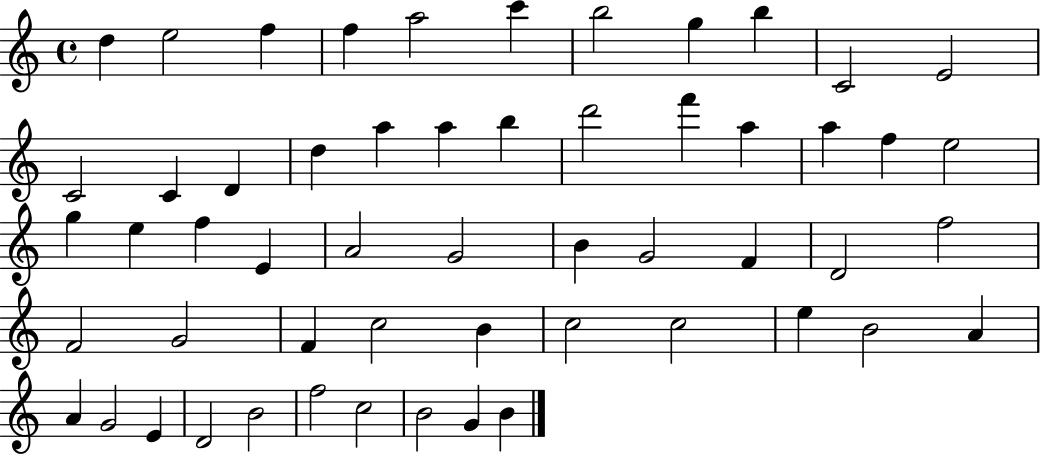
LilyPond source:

{
  \clef treble
  \time 4/4
  \defaultTimeSignature
  \key c \major
  d''4 e''2 f''4 | f''4 a''2 c'''4 | b''2 g''4 b''4 | c'2 e'2 | \break c'2 c'4 d'4 | d''4 a''4 a''4 b''4 | d'''2 f'''4 a''4 | a''4 f''4 e''2 | \break g''4 e''4 f''4 e'4 | a'2 g'2 | b'4 g'2 f'4 | d'2 f''2 | \break f'2 g'2 | f'4 c''2 b'4 | c''2 c''2 | e''4 b'2 a'4 | \break a'4 g'2 e'4 | d'2 b'2 | f''2 c''2 | b'2 g'4 b'4 | \break \bar "|."
}